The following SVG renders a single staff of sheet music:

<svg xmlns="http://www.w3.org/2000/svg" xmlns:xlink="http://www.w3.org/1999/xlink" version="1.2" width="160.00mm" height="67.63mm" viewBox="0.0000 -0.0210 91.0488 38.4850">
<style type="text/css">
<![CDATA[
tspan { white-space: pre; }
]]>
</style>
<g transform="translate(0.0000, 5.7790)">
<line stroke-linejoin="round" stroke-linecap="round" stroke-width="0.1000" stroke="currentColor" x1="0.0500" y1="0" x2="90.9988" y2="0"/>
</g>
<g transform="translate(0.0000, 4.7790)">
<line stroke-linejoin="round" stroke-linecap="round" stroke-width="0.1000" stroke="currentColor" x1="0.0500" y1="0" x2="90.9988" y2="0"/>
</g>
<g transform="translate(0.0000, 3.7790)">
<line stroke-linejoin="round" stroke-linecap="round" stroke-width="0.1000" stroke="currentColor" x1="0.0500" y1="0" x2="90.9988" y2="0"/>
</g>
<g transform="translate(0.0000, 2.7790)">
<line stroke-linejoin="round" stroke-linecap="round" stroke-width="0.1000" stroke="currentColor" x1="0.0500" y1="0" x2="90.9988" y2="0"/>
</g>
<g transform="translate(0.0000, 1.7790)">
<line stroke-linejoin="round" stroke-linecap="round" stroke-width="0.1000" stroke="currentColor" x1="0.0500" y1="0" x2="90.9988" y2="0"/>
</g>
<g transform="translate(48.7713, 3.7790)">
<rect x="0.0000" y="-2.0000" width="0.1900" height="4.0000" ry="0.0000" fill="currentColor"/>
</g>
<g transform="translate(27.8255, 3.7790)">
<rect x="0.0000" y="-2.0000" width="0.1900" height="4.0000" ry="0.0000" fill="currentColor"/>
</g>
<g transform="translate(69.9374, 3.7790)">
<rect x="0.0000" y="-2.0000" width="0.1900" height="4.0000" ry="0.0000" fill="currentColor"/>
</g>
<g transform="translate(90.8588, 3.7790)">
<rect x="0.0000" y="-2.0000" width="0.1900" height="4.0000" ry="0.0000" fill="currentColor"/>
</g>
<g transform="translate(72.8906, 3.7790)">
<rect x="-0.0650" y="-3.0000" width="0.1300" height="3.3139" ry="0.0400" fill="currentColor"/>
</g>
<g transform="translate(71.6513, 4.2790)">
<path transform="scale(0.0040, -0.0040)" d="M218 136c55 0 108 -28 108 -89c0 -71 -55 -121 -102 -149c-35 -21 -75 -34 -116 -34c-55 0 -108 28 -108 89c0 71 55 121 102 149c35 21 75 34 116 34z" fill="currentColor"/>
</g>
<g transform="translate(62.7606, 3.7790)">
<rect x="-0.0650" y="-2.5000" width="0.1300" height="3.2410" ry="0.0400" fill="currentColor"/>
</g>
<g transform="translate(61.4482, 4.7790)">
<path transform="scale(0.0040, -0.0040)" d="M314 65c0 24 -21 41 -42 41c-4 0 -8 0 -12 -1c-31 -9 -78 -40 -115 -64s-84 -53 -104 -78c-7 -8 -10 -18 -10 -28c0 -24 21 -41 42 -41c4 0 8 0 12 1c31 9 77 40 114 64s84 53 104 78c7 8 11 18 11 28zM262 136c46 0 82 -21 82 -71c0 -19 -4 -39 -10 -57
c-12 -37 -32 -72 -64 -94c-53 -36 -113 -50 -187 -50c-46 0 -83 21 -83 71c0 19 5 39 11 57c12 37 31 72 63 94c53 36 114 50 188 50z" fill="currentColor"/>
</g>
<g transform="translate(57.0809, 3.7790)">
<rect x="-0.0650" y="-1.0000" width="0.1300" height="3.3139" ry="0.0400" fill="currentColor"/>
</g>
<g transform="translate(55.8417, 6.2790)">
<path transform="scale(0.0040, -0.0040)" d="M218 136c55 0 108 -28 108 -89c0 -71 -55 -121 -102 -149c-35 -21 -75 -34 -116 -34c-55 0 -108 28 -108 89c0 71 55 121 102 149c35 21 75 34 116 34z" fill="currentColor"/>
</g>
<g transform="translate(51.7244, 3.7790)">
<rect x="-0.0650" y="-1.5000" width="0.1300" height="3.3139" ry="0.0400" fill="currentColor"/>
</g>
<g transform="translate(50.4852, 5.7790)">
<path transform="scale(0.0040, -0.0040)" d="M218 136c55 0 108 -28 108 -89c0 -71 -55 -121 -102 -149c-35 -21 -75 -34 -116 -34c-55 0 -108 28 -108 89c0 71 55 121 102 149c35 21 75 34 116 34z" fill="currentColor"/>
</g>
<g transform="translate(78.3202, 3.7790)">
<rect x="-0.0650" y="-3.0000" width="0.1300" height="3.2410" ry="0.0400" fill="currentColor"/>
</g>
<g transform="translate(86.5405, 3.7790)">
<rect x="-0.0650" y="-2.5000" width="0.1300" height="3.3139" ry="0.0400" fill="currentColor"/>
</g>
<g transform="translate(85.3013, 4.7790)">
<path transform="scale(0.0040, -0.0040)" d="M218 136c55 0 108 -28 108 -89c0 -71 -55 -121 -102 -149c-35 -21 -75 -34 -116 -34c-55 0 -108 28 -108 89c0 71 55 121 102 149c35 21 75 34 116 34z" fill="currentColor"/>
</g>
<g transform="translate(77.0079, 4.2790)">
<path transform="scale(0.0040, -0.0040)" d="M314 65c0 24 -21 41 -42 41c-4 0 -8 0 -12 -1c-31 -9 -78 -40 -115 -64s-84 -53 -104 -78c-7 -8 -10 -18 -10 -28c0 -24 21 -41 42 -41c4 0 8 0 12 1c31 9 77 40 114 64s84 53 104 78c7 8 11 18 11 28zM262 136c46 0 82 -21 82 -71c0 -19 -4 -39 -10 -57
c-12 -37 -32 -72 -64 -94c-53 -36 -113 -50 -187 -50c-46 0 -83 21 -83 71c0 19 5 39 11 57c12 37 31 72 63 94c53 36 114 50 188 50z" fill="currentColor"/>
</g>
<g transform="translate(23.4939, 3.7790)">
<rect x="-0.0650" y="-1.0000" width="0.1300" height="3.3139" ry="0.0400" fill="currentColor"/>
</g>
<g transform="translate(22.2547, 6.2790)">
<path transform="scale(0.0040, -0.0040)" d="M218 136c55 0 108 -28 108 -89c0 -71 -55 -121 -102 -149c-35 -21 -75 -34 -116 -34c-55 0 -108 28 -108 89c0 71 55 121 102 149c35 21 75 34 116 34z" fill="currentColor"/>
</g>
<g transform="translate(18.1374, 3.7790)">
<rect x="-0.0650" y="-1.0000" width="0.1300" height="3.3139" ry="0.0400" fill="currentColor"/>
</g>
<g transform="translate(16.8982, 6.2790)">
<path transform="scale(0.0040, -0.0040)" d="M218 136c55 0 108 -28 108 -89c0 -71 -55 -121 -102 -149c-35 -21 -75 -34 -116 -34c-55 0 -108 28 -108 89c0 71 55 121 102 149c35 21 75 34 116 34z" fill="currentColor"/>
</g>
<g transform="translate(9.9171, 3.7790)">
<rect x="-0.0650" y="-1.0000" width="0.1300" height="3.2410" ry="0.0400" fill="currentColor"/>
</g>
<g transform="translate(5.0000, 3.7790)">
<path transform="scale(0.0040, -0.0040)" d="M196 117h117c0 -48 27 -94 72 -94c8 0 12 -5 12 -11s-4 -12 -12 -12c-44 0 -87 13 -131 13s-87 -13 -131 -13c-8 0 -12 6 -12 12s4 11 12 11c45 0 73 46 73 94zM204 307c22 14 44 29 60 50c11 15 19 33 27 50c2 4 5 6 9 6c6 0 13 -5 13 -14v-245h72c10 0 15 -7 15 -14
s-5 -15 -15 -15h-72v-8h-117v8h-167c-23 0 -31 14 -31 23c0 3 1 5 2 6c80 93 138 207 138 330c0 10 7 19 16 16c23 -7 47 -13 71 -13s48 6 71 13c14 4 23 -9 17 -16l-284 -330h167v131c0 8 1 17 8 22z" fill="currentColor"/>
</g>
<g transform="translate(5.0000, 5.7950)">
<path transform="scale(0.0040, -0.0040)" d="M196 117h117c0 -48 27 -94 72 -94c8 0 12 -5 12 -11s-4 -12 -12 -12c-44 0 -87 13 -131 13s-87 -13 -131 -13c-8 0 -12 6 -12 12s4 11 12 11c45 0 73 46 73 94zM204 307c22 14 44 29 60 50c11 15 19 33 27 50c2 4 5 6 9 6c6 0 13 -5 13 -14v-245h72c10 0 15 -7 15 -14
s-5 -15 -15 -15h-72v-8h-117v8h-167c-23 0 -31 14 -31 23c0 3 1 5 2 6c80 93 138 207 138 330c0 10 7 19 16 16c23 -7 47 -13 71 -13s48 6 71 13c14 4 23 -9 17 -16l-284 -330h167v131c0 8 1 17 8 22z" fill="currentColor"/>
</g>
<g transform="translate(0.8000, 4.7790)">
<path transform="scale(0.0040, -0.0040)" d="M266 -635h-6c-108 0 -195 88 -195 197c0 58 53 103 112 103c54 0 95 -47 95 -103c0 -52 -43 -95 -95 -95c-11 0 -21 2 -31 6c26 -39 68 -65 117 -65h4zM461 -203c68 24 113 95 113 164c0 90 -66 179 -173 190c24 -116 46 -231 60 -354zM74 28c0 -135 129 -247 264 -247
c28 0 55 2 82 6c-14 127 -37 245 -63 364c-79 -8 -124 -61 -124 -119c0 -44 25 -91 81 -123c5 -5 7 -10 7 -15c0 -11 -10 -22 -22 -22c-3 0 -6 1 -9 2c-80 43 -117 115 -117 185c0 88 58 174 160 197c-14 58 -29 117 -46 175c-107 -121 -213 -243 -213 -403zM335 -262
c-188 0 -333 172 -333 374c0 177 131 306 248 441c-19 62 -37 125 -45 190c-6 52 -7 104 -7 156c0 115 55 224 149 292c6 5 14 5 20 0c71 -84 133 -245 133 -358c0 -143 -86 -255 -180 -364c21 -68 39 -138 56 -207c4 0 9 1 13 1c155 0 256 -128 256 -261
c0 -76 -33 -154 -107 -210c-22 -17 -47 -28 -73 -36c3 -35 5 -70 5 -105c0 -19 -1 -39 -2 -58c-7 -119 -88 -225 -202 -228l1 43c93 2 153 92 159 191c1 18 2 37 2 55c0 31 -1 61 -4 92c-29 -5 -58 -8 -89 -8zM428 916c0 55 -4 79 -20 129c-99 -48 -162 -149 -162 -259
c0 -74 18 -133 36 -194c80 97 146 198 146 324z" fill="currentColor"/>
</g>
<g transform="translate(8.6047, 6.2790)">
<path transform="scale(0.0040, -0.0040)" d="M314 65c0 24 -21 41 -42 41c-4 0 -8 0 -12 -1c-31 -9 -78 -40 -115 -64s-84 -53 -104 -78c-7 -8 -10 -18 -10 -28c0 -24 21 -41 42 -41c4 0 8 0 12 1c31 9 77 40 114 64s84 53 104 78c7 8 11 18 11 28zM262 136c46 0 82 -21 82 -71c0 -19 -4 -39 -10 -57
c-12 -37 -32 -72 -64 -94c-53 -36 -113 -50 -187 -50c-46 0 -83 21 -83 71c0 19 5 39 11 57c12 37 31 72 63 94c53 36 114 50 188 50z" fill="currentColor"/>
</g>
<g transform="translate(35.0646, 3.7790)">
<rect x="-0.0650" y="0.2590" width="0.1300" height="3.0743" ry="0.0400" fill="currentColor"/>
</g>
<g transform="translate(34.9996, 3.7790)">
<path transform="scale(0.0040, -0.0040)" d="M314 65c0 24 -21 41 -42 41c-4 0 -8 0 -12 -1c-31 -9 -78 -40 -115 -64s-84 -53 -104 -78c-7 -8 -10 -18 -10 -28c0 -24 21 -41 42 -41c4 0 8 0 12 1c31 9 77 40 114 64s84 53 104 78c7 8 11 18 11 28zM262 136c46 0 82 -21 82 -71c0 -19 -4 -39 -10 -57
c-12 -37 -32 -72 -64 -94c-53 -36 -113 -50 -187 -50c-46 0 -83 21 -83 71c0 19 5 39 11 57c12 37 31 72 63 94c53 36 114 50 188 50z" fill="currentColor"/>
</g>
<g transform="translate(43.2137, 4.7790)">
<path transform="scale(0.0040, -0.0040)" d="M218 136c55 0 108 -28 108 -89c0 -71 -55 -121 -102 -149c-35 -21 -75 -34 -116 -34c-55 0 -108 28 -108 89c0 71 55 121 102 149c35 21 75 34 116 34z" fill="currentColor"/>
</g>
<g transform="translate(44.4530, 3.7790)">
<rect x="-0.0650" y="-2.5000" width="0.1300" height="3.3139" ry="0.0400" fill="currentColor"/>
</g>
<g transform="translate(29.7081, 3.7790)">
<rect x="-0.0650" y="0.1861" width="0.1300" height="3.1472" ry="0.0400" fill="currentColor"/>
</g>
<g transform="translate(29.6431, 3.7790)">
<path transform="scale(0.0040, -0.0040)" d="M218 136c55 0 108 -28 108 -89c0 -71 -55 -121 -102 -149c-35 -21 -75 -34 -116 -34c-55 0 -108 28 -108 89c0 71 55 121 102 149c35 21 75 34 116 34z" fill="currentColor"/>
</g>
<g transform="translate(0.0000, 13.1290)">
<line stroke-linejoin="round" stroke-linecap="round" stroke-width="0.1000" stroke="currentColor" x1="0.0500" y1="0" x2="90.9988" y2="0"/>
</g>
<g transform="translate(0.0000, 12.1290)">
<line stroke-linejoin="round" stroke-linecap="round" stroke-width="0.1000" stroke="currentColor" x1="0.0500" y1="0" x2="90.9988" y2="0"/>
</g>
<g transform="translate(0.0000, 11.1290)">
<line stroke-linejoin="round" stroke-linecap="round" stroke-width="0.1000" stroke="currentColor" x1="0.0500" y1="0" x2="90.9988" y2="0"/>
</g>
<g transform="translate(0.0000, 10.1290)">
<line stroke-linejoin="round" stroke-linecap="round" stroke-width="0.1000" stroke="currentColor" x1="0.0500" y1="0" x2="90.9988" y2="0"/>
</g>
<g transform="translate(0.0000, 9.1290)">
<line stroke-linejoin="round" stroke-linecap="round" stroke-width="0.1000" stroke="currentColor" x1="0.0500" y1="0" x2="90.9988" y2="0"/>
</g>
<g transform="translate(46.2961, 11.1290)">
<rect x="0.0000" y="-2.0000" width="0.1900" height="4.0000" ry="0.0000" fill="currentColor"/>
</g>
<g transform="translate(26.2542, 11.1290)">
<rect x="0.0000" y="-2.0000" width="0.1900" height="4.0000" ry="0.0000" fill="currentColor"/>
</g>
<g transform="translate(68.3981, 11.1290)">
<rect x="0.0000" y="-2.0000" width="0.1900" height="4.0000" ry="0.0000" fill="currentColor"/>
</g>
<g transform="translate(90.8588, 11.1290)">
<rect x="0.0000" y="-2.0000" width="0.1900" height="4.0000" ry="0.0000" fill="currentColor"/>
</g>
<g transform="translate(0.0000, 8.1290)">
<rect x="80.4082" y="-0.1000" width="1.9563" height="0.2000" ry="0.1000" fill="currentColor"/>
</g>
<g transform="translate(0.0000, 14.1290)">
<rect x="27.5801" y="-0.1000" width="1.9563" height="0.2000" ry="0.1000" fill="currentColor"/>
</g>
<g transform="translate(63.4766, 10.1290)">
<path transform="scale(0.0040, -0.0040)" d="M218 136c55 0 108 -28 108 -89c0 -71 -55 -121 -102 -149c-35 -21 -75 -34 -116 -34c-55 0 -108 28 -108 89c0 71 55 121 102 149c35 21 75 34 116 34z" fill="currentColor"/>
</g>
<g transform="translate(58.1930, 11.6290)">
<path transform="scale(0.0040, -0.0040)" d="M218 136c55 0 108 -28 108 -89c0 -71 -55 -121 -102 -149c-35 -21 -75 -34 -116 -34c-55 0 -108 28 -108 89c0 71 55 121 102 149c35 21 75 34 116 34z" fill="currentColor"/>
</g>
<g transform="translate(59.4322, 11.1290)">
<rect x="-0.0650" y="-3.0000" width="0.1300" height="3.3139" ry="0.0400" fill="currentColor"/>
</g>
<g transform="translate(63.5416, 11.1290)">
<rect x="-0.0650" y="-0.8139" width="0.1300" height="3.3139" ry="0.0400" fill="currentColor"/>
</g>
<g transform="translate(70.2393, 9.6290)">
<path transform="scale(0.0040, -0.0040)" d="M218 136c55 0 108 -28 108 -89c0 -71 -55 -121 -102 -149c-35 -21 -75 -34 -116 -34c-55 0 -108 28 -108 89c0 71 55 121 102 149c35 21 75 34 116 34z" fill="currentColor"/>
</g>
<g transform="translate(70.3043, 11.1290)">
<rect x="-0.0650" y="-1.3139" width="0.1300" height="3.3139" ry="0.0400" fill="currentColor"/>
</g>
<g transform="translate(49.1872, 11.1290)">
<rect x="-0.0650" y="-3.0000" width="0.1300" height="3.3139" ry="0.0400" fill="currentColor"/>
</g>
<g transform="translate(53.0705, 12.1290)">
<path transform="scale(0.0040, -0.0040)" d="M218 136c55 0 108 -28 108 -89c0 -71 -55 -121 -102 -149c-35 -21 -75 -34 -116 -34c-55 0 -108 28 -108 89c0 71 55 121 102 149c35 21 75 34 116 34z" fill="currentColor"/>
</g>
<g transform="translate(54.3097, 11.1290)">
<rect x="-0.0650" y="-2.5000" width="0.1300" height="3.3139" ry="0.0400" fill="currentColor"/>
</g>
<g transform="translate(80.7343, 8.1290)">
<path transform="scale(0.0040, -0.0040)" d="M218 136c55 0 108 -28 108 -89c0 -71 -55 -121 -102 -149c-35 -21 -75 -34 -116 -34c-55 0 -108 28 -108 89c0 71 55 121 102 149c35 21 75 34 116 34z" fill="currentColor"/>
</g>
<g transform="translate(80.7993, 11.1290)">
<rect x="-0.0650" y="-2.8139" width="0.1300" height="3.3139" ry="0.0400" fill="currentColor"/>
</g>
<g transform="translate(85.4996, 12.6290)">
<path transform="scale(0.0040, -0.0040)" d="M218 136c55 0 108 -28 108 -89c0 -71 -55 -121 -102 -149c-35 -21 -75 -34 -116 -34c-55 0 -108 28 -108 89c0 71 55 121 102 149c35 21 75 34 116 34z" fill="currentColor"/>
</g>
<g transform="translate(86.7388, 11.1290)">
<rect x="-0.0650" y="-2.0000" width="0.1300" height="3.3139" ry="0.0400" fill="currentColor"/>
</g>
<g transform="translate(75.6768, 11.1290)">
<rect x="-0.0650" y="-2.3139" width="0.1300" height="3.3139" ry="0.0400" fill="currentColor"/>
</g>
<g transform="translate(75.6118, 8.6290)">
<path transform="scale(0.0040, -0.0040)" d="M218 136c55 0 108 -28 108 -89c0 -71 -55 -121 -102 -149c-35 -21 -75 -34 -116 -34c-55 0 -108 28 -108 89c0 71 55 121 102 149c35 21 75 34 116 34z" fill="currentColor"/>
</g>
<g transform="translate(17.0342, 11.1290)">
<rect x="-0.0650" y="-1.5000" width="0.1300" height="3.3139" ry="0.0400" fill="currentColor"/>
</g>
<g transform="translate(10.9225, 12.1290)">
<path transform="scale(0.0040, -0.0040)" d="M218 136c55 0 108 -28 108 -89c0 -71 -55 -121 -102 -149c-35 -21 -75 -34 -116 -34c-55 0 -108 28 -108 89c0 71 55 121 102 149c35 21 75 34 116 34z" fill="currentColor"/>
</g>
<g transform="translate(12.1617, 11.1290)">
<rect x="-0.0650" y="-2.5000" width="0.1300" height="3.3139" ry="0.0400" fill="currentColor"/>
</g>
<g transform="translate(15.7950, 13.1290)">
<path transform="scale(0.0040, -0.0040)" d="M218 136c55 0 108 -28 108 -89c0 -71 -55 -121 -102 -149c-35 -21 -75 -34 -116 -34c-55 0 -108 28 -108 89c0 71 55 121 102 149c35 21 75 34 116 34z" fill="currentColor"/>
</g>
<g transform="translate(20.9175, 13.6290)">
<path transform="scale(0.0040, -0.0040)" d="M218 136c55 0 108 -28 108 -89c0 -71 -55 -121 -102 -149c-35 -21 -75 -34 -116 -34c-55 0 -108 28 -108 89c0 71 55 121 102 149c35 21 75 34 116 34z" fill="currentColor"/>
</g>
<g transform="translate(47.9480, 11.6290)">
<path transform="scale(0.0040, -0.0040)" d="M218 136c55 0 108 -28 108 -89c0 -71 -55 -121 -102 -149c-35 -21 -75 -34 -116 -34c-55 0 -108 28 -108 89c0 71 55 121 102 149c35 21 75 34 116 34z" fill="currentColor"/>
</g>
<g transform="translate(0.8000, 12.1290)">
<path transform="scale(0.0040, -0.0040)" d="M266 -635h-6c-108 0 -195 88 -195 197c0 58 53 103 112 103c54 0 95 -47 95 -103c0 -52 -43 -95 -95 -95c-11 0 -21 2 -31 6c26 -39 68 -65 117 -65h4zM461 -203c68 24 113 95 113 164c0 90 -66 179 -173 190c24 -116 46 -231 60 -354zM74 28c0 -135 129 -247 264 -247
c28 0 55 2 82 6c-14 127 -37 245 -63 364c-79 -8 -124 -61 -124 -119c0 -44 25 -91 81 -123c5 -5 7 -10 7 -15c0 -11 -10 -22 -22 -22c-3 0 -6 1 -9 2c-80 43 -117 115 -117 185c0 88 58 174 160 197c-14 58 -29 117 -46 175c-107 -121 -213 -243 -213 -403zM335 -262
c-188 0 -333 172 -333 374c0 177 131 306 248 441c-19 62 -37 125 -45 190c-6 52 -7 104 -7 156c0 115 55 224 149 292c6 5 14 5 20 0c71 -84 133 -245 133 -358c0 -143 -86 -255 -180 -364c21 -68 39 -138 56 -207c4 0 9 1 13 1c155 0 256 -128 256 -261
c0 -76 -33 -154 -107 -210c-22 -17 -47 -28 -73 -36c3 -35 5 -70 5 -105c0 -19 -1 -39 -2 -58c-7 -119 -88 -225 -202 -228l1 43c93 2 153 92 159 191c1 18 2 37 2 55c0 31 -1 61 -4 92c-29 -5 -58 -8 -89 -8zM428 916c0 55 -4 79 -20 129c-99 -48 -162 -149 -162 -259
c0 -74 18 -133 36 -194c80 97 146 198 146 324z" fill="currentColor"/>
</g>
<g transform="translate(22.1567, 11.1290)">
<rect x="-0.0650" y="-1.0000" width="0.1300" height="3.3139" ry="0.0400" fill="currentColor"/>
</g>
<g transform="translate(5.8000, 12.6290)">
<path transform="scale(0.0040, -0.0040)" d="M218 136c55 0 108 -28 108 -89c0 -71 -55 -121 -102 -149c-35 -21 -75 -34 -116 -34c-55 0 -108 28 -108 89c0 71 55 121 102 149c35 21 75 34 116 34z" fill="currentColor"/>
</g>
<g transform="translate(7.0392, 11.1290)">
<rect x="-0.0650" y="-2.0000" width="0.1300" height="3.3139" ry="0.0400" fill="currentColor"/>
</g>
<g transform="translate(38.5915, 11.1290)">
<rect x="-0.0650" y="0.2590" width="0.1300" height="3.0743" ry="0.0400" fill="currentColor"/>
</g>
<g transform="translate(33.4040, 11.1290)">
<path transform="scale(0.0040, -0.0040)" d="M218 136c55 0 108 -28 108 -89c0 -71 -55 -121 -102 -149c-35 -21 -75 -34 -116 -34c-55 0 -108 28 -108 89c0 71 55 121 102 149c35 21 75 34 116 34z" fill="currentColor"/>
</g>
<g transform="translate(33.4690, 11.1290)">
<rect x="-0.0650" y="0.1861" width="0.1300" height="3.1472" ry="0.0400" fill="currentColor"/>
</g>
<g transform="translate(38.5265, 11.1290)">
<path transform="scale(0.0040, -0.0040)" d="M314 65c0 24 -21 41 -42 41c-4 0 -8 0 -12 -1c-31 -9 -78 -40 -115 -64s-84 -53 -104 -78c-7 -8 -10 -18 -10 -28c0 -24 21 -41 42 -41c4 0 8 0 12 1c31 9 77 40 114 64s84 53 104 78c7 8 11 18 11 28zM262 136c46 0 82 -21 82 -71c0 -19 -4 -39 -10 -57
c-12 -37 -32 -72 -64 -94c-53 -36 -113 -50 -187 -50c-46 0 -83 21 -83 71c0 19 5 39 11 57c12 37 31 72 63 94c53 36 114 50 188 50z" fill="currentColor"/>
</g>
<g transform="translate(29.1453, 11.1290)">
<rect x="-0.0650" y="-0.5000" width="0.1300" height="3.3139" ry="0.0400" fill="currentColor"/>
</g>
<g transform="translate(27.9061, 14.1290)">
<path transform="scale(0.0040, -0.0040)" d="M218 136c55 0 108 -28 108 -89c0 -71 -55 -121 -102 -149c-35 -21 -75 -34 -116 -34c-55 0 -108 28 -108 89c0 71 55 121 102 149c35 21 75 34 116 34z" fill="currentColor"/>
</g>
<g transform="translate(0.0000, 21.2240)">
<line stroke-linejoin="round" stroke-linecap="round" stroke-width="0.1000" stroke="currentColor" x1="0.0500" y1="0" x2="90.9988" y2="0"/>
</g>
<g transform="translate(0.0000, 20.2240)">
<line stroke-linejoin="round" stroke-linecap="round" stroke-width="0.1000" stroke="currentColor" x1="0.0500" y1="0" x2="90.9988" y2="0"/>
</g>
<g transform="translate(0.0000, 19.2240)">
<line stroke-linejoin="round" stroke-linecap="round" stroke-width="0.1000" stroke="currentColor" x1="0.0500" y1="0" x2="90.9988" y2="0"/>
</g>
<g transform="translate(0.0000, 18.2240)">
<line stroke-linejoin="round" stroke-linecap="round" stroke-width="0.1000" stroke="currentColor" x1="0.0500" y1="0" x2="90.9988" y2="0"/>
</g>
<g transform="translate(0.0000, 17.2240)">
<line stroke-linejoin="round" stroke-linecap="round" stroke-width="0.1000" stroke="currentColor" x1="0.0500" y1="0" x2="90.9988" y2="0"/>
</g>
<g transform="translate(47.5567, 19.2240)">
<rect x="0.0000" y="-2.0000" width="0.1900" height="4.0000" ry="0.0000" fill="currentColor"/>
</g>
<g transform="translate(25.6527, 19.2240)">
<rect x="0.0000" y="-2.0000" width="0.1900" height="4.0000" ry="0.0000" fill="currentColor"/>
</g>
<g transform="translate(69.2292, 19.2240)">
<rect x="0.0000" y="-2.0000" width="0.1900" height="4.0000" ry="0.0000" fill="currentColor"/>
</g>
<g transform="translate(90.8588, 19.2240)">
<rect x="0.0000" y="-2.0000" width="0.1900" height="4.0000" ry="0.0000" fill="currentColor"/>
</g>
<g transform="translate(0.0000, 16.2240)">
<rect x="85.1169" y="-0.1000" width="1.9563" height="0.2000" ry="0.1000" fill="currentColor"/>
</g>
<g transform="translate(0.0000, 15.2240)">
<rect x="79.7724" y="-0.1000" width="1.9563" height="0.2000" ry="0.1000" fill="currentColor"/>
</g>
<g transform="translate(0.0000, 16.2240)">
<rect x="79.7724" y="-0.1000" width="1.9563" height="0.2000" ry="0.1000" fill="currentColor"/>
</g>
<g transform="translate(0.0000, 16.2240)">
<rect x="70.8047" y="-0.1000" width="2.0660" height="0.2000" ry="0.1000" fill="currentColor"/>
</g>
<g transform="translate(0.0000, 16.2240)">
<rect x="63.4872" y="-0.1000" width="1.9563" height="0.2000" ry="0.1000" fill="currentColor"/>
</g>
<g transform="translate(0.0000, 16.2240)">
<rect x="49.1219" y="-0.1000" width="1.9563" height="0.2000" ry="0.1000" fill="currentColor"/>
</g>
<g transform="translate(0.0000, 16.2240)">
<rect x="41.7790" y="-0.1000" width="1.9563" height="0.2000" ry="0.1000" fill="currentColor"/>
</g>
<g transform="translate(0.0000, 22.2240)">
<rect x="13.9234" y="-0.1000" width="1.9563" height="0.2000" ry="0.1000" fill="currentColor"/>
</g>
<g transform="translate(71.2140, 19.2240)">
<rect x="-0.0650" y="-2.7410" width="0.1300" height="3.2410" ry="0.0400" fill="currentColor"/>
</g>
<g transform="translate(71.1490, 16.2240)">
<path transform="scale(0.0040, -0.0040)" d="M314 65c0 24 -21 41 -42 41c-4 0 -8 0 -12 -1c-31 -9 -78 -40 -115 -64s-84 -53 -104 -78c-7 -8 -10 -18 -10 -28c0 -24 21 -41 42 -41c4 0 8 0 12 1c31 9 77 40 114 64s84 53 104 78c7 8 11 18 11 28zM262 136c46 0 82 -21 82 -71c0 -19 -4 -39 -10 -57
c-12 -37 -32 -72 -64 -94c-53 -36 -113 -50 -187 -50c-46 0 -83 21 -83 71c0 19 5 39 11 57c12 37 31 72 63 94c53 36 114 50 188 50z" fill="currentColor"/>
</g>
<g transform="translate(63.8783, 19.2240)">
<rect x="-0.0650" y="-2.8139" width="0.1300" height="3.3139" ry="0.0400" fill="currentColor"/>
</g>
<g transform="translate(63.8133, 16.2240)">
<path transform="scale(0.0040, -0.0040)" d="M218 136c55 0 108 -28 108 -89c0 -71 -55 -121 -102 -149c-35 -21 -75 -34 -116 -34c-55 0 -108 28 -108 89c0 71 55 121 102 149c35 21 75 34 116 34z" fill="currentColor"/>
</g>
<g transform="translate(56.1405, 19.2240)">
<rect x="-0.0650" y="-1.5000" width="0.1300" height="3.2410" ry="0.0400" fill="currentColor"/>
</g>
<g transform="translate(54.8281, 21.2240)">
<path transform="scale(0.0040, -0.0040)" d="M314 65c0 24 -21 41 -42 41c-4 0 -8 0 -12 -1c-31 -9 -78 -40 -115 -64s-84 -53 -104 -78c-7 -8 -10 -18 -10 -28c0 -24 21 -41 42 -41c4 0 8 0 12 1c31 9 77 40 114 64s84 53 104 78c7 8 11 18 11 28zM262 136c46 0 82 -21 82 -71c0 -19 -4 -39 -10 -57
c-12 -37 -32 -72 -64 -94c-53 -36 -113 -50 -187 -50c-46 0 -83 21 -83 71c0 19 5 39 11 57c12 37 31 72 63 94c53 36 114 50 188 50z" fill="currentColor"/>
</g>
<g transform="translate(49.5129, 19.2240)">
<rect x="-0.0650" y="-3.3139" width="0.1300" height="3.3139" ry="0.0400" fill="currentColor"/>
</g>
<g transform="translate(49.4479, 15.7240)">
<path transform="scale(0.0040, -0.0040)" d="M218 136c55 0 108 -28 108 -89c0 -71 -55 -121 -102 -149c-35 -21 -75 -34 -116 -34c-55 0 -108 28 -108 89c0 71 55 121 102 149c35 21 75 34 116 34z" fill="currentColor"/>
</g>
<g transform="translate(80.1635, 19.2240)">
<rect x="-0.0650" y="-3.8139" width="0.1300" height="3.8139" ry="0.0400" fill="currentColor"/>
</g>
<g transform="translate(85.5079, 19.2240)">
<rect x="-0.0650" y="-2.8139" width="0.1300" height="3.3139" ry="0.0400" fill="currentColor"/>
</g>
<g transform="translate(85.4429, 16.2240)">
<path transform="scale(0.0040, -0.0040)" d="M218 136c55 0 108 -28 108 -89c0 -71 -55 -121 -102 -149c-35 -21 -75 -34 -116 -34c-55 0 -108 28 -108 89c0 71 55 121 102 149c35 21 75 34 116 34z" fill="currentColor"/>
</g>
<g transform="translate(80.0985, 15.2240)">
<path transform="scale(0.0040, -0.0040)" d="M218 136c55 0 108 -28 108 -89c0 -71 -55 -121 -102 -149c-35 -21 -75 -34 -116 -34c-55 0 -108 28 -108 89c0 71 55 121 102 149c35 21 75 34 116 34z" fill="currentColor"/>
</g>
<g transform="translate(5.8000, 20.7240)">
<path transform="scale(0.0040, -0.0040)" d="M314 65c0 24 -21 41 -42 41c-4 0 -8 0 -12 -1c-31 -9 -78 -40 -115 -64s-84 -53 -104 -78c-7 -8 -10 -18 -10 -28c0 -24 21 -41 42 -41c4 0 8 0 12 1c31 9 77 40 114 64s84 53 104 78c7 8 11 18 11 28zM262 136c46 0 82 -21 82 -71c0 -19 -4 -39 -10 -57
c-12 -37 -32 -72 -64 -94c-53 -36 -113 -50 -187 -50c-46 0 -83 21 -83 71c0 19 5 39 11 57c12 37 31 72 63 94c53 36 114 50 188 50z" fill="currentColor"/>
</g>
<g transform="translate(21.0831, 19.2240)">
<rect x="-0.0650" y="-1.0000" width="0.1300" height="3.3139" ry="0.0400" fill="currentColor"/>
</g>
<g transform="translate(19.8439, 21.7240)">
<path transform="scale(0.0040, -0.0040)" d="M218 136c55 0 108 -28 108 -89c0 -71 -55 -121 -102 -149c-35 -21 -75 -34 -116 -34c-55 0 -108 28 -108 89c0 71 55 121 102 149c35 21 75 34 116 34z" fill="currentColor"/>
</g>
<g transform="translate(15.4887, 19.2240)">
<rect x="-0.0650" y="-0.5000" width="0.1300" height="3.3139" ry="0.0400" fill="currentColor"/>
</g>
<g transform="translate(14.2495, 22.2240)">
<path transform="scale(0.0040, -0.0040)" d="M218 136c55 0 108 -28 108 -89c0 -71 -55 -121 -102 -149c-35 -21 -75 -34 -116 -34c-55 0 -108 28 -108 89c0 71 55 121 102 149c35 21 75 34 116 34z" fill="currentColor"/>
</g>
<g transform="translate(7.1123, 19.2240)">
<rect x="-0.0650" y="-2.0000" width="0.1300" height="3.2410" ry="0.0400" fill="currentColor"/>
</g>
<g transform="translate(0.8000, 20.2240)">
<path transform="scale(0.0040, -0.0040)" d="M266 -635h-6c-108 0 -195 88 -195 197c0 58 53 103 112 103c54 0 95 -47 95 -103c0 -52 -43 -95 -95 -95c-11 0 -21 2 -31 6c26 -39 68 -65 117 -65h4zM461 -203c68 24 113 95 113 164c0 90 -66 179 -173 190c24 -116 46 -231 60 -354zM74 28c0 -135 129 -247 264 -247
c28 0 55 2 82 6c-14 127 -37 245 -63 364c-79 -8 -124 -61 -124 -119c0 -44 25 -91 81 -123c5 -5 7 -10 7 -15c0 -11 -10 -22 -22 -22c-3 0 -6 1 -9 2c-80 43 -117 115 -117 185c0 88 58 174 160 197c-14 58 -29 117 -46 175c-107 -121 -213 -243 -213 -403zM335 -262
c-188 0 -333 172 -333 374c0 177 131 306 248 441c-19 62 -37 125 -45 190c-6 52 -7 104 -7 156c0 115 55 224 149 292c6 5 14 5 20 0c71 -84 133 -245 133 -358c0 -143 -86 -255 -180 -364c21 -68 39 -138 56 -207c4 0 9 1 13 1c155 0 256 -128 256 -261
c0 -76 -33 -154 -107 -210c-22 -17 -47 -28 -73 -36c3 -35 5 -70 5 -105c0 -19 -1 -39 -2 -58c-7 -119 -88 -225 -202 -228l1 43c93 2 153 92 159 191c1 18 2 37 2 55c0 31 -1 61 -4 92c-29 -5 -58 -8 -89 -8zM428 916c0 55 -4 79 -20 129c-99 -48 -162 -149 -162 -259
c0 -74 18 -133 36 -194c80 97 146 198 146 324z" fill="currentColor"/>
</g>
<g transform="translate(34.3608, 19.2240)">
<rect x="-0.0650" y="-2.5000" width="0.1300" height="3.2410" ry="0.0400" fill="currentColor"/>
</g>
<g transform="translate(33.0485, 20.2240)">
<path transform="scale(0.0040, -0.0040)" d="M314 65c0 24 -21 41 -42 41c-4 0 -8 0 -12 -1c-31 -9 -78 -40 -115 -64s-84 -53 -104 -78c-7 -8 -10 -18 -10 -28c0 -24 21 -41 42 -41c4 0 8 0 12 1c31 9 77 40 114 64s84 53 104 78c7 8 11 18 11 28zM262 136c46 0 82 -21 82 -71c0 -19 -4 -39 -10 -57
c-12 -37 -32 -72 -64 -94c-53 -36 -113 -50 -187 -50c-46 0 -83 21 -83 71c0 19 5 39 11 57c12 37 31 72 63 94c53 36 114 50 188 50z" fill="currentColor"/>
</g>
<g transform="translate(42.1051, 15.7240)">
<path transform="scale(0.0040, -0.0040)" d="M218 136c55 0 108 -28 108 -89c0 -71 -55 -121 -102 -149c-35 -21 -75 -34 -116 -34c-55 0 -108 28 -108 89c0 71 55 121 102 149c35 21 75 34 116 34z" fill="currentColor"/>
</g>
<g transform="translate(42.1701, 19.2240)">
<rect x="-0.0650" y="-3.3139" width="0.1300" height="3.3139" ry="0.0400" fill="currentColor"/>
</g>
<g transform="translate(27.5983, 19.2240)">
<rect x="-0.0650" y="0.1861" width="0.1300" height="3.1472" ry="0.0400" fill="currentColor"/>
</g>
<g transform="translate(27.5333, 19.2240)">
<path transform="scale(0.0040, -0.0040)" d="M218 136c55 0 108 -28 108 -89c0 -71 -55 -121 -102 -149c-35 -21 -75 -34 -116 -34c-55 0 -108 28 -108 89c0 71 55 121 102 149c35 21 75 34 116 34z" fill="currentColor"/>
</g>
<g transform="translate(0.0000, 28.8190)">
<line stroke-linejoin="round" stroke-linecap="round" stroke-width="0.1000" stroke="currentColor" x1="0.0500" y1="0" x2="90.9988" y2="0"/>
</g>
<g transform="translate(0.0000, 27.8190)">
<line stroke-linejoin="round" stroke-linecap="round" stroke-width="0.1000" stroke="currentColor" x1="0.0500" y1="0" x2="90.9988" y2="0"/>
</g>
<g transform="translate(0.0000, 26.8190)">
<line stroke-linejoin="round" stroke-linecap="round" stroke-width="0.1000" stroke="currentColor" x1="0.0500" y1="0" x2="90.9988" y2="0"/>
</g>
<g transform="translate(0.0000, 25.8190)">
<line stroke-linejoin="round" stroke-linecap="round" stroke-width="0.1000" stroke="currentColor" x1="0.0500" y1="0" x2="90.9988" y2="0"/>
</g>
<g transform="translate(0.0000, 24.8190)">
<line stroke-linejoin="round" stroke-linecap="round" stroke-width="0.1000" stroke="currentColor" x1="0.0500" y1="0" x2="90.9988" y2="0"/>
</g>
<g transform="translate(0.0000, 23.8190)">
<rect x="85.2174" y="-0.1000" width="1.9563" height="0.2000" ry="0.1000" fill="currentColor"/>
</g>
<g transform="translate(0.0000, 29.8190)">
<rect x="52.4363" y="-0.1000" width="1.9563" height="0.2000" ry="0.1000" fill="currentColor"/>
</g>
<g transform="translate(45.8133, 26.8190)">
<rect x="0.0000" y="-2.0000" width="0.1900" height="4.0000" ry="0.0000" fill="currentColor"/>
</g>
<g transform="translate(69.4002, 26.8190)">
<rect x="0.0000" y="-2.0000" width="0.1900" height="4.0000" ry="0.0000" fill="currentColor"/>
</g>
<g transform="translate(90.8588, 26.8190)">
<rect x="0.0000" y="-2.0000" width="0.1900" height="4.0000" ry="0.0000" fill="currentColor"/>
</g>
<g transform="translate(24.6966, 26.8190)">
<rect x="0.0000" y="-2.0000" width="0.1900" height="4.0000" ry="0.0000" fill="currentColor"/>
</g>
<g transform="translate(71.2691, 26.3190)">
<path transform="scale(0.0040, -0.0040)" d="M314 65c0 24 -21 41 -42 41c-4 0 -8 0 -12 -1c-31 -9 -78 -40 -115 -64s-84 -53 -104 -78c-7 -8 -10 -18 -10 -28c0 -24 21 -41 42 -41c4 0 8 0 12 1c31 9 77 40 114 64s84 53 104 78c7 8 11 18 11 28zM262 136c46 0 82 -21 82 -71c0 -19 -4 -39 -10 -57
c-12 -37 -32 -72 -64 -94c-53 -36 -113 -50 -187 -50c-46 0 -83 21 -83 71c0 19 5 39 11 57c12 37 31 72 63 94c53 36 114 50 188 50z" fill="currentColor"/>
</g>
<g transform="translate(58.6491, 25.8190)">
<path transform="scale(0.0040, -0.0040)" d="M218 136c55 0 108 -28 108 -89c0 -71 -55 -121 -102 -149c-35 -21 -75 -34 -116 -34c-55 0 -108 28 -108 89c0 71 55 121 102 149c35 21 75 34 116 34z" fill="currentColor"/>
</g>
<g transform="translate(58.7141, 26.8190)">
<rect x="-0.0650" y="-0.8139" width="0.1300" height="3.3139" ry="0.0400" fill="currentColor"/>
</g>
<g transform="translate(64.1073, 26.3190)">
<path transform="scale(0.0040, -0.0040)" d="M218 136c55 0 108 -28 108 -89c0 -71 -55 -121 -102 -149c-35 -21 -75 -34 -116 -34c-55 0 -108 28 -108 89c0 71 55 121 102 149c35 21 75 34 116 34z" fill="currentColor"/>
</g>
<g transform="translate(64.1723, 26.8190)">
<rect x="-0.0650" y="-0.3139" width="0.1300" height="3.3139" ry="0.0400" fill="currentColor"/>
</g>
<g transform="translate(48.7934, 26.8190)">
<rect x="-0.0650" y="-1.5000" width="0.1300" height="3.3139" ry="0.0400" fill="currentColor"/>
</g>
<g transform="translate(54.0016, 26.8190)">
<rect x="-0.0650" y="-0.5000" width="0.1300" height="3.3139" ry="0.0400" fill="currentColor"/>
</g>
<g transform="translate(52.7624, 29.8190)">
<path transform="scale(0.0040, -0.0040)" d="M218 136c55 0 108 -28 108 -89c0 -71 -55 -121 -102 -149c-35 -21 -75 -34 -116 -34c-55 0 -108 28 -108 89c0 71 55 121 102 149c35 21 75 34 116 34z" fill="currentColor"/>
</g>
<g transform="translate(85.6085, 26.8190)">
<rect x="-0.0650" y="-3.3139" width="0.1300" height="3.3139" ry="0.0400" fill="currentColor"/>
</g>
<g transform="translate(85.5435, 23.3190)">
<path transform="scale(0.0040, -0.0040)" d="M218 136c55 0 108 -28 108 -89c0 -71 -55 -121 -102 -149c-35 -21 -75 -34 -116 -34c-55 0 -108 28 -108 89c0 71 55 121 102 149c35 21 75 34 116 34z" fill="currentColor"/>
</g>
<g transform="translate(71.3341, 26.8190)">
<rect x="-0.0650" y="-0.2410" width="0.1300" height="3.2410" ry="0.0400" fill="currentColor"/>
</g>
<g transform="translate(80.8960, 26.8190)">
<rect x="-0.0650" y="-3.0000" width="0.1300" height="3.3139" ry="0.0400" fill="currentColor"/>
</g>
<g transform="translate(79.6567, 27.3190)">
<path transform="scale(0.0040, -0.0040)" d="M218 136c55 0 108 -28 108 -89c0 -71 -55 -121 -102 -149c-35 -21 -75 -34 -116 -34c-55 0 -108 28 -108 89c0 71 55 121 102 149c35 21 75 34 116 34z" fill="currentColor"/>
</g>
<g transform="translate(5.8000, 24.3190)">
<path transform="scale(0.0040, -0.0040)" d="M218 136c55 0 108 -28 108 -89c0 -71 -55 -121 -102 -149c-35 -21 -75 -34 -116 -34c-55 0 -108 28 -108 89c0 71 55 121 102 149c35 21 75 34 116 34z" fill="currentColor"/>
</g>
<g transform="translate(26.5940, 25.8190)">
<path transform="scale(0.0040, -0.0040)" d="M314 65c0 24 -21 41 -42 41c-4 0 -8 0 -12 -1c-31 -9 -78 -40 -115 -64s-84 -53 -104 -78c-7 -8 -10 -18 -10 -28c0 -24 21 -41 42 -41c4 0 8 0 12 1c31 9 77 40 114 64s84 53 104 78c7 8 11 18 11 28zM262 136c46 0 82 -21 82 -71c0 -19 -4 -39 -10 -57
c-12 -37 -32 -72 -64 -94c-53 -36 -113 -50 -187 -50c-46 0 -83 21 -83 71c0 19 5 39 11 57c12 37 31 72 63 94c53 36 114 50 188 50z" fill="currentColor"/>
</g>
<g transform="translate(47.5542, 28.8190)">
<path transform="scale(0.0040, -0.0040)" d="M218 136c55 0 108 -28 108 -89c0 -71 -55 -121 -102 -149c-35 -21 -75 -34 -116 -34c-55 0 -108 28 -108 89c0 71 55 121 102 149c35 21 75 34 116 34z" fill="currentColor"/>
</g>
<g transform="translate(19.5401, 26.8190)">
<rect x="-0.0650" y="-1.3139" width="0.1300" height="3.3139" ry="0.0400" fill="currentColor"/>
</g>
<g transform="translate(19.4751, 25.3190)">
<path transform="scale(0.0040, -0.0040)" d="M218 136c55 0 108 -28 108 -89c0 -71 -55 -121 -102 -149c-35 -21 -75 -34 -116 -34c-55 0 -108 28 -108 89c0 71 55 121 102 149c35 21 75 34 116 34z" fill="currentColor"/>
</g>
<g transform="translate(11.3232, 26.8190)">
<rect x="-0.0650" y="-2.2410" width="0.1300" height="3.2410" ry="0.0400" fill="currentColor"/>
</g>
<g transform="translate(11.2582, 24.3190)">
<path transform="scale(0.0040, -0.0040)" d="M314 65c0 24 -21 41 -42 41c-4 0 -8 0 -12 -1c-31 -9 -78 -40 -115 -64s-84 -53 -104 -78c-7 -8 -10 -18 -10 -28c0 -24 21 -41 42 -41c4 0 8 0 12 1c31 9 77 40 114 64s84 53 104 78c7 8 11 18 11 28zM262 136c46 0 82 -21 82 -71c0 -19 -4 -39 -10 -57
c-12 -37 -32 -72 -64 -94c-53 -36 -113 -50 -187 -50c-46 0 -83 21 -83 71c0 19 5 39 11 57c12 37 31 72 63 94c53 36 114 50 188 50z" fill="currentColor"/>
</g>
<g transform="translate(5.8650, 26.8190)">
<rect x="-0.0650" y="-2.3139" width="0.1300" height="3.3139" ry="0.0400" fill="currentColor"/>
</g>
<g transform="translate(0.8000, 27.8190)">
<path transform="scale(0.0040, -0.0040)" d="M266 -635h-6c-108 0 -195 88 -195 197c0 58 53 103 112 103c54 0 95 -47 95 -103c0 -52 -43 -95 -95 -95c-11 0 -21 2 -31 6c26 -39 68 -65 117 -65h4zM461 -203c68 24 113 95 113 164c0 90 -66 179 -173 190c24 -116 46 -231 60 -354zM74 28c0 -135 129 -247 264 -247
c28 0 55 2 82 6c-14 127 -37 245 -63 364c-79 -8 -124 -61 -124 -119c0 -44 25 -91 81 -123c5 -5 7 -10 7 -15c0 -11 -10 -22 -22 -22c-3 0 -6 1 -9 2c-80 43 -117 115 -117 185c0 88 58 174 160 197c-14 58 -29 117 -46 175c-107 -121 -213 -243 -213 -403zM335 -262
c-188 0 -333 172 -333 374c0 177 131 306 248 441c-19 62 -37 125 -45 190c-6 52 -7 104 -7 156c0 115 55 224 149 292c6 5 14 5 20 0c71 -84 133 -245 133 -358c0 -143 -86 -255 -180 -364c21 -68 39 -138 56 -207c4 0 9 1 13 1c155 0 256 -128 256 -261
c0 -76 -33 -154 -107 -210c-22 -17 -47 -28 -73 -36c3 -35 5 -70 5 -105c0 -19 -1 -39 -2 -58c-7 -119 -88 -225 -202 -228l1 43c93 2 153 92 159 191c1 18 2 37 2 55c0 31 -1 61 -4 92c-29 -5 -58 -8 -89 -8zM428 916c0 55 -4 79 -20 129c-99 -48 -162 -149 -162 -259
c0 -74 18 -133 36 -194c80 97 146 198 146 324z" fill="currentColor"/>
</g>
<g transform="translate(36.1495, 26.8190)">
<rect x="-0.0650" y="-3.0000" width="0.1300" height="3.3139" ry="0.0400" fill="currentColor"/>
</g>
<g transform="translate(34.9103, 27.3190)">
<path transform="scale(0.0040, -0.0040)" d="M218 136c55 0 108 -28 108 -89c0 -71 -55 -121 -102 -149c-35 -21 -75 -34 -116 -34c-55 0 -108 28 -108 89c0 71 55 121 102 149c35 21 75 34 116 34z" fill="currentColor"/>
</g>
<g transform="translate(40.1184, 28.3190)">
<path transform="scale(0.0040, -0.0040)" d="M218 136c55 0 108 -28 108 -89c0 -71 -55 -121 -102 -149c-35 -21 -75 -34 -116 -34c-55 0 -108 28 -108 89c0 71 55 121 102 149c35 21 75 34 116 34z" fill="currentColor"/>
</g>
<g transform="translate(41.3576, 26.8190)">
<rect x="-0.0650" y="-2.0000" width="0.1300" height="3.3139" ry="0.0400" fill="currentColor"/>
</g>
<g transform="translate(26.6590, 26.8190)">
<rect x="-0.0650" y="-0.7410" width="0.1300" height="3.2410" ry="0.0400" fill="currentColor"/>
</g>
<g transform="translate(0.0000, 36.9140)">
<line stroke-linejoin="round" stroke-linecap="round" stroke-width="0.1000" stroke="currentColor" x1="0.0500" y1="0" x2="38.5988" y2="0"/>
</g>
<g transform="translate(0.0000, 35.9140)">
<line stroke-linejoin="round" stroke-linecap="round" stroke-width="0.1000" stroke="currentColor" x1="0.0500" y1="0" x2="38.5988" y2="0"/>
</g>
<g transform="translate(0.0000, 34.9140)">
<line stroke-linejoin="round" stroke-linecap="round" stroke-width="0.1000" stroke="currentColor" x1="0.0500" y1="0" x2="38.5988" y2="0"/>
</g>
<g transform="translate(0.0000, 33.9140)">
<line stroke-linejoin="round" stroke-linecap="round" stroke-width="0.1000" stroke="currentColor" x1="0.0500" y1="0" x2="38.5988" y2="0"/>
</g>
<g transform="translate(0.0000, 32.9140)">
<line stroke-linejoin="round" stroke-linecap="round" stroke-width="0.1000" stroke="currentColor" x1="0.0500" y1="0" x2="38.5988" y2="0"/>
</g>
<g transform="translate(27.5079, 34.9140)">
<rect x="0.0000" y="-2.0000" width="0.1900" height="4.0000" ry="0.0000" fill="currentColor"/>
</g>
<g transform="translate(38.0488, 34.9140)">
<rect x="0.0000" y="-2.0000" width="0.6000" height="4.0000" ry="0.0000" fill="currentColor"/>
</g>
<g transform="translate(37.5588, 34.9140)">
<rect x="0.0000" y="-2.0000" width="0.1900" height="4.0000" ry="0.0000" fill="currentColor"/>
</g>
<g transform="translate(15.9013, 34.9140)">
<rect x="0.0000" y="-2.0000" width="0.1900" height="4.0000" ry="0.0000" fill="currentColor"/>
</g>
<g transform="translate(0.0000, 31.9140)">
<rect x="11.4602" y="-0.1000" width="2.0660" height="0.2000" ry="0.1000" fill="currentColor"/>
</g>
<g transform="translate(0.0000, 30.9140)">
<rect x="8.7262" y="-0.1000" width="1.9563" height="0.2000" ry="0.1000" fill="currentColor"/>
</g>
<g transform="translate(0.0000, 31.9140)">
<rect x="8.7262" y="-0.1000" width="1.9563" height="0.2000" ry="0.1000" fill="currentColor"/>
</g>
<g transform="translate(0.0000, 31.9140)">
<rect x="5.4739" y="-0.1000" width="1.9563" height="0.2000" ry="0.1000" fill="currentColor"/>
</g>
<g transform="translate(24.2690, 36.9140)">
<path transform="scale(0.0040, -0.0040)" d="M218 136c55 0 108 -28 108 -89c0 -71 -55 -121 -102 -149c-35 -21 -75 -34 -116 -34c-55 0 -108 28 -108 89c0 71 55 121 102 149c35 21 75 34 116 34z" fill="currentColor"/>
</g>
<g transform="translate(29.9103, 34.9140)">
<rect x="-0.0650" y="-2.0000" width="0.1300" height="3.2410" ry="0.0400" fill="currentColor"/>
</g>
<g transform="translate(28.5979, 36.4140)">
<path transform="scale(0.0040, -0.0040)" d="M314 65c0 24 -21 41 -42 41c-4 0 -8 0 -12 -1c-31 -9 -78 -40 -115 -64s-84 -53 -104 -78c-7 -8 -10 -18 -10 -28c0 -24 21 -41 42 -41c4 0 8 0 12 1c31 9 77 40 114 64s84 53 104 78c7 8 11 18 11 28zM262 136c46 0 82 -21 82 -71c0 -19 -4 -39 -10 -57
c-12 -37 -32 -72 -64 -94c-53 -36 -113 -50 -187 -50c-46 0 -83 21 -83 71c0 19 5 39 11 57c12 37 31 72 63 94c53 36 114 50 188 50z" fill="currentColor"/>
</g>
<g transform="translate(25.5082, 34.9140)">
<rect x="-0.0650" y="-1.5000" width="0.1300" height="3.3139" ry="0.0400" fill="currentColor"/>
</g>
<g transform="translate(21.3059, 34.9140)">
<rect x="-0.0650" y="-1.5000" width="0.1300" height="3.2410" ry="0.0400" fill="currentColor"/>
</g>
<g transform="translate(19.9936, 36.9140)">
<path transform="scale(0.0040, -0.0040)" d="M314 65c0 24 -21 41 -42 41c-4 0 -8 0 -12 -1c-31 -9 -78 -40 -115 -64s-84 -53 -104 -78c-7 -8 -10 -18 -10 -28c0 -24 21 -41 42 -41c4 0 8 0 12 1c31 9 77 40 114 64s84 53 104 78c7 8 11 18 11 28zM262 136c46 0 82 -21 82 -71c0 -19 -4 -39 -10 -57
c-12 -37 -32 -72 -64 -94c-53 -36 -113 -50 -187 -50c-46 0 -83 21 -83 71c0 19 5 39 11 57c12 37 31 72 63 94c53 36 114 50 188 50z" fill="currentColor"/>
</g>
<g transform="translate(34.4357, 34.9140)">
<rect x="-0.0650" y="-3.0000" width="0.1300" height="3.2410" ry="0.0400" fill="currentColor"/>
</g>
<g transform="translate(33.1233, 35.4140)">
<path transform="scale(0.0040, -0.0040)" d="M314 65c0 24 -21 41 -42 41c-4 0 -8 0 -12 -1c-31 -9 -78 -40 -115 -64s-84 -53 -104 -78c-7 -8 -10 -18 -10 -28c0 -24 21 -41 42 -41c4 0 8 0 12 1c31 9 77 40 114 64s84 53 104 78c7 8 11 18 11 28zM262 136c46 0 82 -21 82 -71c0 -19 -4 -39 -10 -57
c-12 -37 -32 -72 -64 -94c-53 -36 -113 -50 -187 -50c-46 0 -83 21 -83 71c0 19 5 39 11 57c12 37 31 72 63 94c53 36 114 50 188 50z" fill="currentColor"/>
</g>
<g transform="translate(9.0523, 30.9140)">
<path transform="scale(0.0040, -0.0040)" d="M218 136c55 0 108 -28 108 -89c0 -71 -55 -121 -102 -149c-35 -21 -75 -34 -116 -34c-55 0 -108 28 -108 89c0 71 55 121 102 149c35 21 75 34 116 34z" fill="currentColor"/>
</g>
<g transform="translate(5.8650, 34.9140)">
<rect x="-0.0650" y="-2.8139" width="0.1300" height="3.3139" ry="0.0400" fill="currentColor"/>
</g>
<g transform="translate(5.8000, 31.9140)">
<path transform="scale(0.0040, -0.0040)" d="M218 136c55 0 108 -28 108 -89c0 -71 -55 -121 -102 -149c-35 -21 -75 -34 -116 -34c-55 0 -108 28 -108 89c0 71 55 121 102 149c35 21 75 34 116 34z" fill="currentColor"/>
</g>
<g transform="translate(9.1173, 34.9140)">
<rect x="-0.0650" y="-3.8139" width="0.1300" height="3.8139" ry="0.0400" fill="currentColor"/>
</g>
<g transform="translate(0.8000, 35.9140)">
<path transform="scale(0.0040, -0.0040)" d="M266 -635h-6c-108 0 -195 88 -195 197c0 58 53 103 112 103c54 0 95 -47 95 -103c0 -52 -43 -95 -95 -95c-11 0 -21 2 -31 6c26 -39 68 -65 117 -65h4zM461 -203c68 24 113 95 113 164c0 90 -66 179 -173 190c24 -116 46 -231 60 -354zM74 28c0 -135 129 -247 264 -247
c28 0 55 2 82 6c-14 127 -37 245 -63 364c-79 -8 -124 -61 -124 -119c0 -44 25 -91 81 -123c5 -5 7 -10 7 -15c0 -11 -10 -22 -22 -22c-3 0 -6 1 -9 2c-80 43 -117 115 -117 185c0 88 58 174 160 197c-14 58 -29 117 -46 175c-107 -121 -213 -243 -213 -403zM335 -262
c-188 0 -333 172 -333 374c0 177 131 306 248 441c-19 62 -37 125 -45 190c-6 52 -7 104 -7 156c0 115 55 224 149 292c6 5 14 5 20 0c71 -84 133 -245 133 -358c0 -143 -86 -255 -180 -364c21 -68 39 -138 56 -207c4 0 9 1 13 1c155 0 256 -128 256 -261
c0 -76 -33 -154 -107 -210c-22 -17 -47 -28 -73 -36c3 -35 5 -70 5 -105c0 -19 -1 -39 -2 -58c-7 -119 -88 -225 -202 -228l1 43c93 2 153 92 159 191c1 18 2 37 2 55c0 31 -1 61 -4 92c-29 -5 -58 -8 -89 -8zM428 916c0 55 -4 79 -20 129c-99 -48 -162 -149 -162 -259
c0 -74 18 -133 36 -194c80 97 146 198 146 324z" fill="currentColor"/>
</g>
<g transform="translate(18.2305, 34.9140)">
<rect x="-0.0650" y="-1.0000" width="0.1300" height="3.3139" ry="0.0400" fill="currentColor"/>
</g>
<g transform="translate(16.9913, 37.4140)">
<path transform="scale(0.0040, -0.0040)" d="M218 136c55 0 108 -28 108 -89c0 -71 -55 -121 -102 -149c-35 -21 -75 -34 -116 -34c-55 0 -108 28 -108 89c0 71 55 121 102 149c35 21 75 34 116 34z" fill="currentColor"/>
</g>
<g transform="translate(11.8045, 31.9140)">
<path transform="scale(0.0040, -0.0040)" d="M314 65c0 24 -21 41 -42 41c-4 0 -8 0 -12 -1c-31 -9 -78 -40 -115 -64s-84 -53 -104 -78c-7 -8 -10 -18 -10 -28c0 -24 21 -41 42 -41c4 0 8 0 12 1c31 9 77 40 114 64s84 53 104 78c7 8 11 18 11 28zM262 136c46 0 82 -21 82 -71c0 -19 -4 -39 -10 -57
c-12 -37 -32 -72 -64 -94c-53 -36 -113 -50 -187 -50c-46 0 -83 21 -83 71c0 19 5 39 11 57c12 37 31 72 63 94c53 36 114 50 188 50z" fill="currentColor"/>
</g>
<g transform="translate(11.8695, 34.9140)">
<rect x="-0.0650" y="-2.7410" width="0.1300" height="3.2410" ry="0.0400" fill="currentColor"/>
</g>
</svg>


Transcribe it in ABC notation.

X:1
T:
M:4/4
L:1/8
K:C
D4 D2 D2 | B2 B4 G2 | E2 D2 G4 | A2 A4 G2 |
F2 G2 E2 D2 | C2 B2 B4 | A2 G2 A2 d2 | e2 g2 a2 F2 |
F4 C2 D2 | B2 G4 b2 | b2 E4 a2 | a4 c'2 a2 |
g2 g4 e2 | d4 A2 F2 | E2 C2 d2 c2 | c4 A2 b2 |
a2 c'2 a4 | D2 E4 E2 | F4 A4 |]